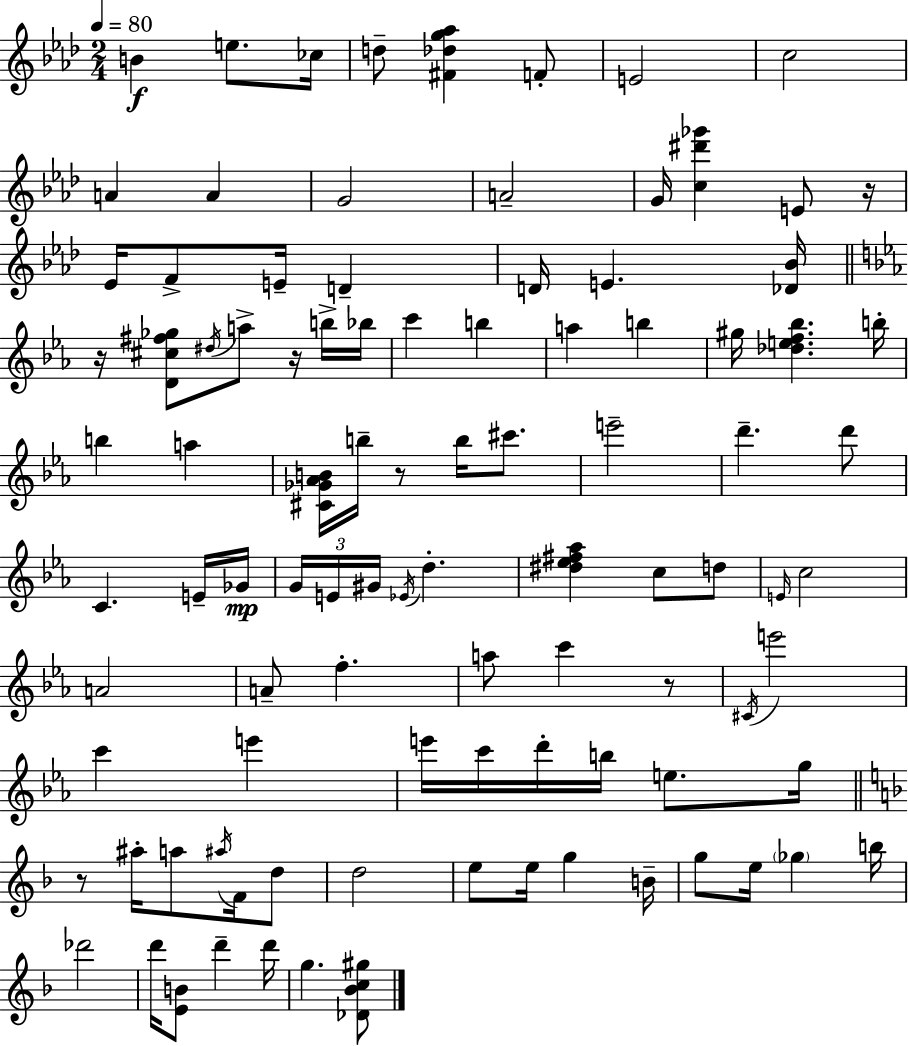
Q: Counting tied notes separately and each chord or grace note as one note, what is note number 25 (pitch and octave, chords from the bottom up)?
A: A5